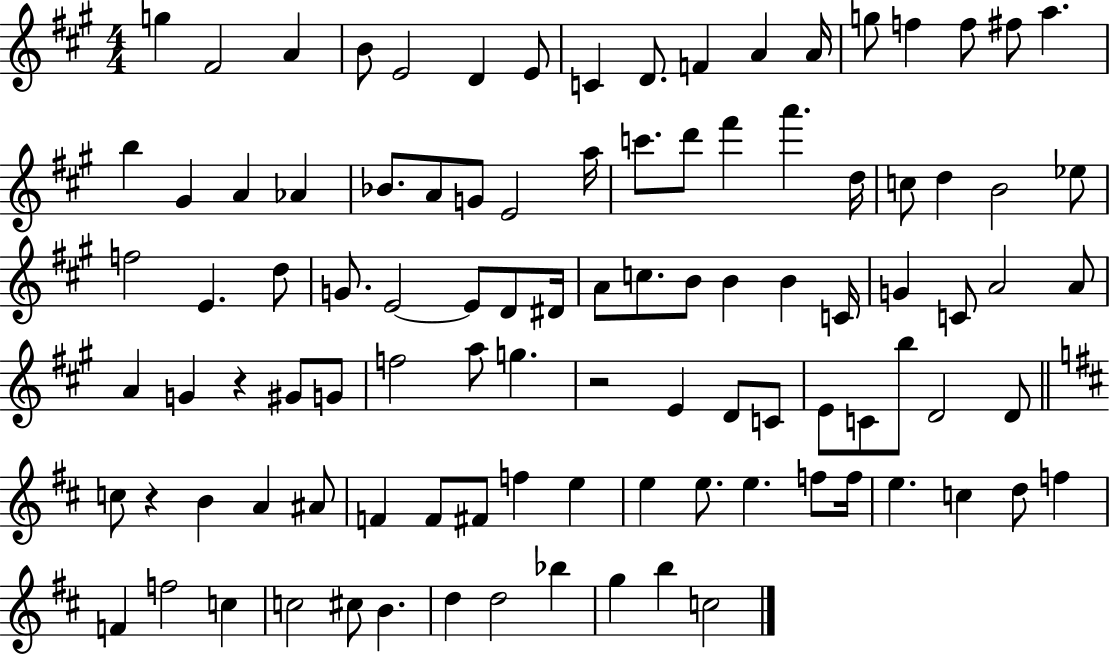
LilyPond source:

{
  \clef treble
  \numericTimeSignature
  \time 4/4
  \key a \major
  g''4 fis'2 a'4 | b'8 e'2 d'4 e'8 | c'4 d'8. f'4 a'4 a'16 | g''8 f''4 f''8 fis''8 a''4. | \break b''4 gis'4 a'4 aes'4 | bes'8. a'8 g'8 e'2 a''16 | c'''8. d'''8 fis'''4 a'''4. d''16 | c''8 d''4 b'2 ees''8 | \break f''2 e'4. d''8 | g'8. e'2~ e'8 d'8 dis'16 | a'8 c''8. b'8 b'4 b'4 c'16 | g'4 c'8 a'2 a'8 | \break a'4 g'4 r4 gis'8 g'8 | f''2 a''8 g''4. | r2 e'4 d'8 c'8 | e'8 c'8 b''8 d'2 d'8 | \break \bar "||" \break \key d \major c''8 r4 b'4 a'4 ais'8 | f'4 f'8 fis'8 f''4 e''4 | e''4 e''8. e''4. f''8 f''16 | e''4. c''4 d''8 f''4 | \break f'4 f''2 c''4 | c''2 cis''8 b'4. | d''4 d''2 bes''4 | g''4 b''4 c''2 | \break \bar "|."
}